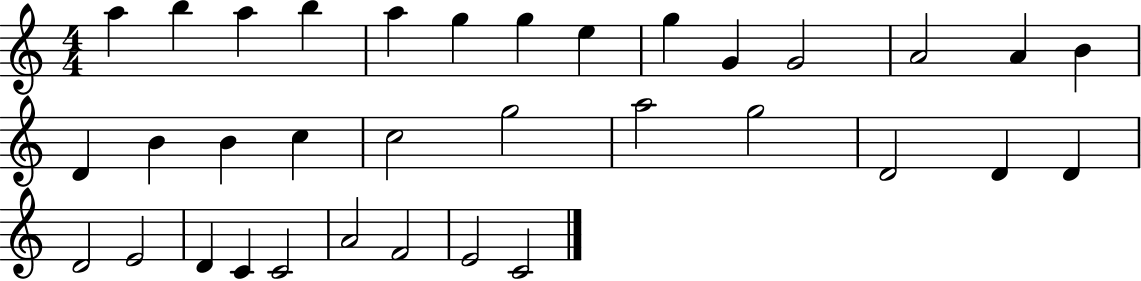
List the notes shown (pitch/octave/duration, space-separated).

A5/q B5/q A5/q B5/q A5/q G5/q G5/q E5/q G5/q G4/q G4/h A4/h A4/q B4/q D4/q B4/q B4/q C5/q C5/h G5/h A5/h G5/h D4/h D4/q D4/q D4/h E4/h D4/q C4/q C4/h A4/h F4/h E4/h C4/h